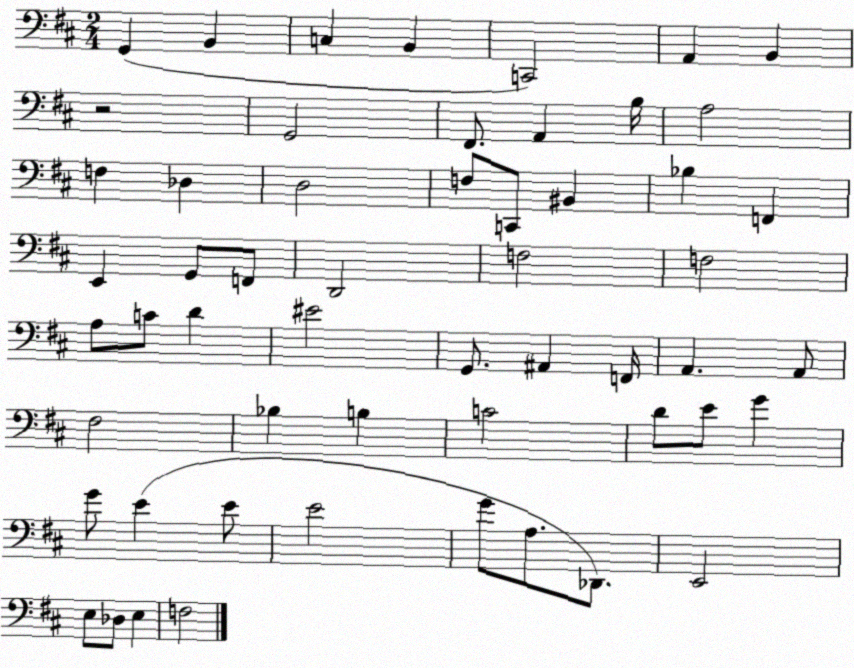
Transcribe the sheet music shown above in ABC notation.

X:1
T:
M:2/4
L:1/8
K:D clef=bass
(G,,2 B,,2 | =C,2 B,,2 | =C,,4) | A,,2 B,,2 |
z4 | G,,4 | F,,3/2 A,,2 B,/2 | A,4 |
=F,2 _D,2 | D,4 | =F, =C,, ^B,,2 | _B,2 =F,,2 |
E,,2 G,, =F,, | D,,4 | =F,4 | =F,4 |
A, =C D2 | ^E4 | G,,3/2 ^A,,2 =F,,/2 | A,,3 A,, |
F,4 | _B,2 =B,2 | =C4 | D E G2 |
G (E2 E | E4 | G A,3/2 _D,,3/2) | E,,4 |
E, _D, E,2 | =F,4 |]